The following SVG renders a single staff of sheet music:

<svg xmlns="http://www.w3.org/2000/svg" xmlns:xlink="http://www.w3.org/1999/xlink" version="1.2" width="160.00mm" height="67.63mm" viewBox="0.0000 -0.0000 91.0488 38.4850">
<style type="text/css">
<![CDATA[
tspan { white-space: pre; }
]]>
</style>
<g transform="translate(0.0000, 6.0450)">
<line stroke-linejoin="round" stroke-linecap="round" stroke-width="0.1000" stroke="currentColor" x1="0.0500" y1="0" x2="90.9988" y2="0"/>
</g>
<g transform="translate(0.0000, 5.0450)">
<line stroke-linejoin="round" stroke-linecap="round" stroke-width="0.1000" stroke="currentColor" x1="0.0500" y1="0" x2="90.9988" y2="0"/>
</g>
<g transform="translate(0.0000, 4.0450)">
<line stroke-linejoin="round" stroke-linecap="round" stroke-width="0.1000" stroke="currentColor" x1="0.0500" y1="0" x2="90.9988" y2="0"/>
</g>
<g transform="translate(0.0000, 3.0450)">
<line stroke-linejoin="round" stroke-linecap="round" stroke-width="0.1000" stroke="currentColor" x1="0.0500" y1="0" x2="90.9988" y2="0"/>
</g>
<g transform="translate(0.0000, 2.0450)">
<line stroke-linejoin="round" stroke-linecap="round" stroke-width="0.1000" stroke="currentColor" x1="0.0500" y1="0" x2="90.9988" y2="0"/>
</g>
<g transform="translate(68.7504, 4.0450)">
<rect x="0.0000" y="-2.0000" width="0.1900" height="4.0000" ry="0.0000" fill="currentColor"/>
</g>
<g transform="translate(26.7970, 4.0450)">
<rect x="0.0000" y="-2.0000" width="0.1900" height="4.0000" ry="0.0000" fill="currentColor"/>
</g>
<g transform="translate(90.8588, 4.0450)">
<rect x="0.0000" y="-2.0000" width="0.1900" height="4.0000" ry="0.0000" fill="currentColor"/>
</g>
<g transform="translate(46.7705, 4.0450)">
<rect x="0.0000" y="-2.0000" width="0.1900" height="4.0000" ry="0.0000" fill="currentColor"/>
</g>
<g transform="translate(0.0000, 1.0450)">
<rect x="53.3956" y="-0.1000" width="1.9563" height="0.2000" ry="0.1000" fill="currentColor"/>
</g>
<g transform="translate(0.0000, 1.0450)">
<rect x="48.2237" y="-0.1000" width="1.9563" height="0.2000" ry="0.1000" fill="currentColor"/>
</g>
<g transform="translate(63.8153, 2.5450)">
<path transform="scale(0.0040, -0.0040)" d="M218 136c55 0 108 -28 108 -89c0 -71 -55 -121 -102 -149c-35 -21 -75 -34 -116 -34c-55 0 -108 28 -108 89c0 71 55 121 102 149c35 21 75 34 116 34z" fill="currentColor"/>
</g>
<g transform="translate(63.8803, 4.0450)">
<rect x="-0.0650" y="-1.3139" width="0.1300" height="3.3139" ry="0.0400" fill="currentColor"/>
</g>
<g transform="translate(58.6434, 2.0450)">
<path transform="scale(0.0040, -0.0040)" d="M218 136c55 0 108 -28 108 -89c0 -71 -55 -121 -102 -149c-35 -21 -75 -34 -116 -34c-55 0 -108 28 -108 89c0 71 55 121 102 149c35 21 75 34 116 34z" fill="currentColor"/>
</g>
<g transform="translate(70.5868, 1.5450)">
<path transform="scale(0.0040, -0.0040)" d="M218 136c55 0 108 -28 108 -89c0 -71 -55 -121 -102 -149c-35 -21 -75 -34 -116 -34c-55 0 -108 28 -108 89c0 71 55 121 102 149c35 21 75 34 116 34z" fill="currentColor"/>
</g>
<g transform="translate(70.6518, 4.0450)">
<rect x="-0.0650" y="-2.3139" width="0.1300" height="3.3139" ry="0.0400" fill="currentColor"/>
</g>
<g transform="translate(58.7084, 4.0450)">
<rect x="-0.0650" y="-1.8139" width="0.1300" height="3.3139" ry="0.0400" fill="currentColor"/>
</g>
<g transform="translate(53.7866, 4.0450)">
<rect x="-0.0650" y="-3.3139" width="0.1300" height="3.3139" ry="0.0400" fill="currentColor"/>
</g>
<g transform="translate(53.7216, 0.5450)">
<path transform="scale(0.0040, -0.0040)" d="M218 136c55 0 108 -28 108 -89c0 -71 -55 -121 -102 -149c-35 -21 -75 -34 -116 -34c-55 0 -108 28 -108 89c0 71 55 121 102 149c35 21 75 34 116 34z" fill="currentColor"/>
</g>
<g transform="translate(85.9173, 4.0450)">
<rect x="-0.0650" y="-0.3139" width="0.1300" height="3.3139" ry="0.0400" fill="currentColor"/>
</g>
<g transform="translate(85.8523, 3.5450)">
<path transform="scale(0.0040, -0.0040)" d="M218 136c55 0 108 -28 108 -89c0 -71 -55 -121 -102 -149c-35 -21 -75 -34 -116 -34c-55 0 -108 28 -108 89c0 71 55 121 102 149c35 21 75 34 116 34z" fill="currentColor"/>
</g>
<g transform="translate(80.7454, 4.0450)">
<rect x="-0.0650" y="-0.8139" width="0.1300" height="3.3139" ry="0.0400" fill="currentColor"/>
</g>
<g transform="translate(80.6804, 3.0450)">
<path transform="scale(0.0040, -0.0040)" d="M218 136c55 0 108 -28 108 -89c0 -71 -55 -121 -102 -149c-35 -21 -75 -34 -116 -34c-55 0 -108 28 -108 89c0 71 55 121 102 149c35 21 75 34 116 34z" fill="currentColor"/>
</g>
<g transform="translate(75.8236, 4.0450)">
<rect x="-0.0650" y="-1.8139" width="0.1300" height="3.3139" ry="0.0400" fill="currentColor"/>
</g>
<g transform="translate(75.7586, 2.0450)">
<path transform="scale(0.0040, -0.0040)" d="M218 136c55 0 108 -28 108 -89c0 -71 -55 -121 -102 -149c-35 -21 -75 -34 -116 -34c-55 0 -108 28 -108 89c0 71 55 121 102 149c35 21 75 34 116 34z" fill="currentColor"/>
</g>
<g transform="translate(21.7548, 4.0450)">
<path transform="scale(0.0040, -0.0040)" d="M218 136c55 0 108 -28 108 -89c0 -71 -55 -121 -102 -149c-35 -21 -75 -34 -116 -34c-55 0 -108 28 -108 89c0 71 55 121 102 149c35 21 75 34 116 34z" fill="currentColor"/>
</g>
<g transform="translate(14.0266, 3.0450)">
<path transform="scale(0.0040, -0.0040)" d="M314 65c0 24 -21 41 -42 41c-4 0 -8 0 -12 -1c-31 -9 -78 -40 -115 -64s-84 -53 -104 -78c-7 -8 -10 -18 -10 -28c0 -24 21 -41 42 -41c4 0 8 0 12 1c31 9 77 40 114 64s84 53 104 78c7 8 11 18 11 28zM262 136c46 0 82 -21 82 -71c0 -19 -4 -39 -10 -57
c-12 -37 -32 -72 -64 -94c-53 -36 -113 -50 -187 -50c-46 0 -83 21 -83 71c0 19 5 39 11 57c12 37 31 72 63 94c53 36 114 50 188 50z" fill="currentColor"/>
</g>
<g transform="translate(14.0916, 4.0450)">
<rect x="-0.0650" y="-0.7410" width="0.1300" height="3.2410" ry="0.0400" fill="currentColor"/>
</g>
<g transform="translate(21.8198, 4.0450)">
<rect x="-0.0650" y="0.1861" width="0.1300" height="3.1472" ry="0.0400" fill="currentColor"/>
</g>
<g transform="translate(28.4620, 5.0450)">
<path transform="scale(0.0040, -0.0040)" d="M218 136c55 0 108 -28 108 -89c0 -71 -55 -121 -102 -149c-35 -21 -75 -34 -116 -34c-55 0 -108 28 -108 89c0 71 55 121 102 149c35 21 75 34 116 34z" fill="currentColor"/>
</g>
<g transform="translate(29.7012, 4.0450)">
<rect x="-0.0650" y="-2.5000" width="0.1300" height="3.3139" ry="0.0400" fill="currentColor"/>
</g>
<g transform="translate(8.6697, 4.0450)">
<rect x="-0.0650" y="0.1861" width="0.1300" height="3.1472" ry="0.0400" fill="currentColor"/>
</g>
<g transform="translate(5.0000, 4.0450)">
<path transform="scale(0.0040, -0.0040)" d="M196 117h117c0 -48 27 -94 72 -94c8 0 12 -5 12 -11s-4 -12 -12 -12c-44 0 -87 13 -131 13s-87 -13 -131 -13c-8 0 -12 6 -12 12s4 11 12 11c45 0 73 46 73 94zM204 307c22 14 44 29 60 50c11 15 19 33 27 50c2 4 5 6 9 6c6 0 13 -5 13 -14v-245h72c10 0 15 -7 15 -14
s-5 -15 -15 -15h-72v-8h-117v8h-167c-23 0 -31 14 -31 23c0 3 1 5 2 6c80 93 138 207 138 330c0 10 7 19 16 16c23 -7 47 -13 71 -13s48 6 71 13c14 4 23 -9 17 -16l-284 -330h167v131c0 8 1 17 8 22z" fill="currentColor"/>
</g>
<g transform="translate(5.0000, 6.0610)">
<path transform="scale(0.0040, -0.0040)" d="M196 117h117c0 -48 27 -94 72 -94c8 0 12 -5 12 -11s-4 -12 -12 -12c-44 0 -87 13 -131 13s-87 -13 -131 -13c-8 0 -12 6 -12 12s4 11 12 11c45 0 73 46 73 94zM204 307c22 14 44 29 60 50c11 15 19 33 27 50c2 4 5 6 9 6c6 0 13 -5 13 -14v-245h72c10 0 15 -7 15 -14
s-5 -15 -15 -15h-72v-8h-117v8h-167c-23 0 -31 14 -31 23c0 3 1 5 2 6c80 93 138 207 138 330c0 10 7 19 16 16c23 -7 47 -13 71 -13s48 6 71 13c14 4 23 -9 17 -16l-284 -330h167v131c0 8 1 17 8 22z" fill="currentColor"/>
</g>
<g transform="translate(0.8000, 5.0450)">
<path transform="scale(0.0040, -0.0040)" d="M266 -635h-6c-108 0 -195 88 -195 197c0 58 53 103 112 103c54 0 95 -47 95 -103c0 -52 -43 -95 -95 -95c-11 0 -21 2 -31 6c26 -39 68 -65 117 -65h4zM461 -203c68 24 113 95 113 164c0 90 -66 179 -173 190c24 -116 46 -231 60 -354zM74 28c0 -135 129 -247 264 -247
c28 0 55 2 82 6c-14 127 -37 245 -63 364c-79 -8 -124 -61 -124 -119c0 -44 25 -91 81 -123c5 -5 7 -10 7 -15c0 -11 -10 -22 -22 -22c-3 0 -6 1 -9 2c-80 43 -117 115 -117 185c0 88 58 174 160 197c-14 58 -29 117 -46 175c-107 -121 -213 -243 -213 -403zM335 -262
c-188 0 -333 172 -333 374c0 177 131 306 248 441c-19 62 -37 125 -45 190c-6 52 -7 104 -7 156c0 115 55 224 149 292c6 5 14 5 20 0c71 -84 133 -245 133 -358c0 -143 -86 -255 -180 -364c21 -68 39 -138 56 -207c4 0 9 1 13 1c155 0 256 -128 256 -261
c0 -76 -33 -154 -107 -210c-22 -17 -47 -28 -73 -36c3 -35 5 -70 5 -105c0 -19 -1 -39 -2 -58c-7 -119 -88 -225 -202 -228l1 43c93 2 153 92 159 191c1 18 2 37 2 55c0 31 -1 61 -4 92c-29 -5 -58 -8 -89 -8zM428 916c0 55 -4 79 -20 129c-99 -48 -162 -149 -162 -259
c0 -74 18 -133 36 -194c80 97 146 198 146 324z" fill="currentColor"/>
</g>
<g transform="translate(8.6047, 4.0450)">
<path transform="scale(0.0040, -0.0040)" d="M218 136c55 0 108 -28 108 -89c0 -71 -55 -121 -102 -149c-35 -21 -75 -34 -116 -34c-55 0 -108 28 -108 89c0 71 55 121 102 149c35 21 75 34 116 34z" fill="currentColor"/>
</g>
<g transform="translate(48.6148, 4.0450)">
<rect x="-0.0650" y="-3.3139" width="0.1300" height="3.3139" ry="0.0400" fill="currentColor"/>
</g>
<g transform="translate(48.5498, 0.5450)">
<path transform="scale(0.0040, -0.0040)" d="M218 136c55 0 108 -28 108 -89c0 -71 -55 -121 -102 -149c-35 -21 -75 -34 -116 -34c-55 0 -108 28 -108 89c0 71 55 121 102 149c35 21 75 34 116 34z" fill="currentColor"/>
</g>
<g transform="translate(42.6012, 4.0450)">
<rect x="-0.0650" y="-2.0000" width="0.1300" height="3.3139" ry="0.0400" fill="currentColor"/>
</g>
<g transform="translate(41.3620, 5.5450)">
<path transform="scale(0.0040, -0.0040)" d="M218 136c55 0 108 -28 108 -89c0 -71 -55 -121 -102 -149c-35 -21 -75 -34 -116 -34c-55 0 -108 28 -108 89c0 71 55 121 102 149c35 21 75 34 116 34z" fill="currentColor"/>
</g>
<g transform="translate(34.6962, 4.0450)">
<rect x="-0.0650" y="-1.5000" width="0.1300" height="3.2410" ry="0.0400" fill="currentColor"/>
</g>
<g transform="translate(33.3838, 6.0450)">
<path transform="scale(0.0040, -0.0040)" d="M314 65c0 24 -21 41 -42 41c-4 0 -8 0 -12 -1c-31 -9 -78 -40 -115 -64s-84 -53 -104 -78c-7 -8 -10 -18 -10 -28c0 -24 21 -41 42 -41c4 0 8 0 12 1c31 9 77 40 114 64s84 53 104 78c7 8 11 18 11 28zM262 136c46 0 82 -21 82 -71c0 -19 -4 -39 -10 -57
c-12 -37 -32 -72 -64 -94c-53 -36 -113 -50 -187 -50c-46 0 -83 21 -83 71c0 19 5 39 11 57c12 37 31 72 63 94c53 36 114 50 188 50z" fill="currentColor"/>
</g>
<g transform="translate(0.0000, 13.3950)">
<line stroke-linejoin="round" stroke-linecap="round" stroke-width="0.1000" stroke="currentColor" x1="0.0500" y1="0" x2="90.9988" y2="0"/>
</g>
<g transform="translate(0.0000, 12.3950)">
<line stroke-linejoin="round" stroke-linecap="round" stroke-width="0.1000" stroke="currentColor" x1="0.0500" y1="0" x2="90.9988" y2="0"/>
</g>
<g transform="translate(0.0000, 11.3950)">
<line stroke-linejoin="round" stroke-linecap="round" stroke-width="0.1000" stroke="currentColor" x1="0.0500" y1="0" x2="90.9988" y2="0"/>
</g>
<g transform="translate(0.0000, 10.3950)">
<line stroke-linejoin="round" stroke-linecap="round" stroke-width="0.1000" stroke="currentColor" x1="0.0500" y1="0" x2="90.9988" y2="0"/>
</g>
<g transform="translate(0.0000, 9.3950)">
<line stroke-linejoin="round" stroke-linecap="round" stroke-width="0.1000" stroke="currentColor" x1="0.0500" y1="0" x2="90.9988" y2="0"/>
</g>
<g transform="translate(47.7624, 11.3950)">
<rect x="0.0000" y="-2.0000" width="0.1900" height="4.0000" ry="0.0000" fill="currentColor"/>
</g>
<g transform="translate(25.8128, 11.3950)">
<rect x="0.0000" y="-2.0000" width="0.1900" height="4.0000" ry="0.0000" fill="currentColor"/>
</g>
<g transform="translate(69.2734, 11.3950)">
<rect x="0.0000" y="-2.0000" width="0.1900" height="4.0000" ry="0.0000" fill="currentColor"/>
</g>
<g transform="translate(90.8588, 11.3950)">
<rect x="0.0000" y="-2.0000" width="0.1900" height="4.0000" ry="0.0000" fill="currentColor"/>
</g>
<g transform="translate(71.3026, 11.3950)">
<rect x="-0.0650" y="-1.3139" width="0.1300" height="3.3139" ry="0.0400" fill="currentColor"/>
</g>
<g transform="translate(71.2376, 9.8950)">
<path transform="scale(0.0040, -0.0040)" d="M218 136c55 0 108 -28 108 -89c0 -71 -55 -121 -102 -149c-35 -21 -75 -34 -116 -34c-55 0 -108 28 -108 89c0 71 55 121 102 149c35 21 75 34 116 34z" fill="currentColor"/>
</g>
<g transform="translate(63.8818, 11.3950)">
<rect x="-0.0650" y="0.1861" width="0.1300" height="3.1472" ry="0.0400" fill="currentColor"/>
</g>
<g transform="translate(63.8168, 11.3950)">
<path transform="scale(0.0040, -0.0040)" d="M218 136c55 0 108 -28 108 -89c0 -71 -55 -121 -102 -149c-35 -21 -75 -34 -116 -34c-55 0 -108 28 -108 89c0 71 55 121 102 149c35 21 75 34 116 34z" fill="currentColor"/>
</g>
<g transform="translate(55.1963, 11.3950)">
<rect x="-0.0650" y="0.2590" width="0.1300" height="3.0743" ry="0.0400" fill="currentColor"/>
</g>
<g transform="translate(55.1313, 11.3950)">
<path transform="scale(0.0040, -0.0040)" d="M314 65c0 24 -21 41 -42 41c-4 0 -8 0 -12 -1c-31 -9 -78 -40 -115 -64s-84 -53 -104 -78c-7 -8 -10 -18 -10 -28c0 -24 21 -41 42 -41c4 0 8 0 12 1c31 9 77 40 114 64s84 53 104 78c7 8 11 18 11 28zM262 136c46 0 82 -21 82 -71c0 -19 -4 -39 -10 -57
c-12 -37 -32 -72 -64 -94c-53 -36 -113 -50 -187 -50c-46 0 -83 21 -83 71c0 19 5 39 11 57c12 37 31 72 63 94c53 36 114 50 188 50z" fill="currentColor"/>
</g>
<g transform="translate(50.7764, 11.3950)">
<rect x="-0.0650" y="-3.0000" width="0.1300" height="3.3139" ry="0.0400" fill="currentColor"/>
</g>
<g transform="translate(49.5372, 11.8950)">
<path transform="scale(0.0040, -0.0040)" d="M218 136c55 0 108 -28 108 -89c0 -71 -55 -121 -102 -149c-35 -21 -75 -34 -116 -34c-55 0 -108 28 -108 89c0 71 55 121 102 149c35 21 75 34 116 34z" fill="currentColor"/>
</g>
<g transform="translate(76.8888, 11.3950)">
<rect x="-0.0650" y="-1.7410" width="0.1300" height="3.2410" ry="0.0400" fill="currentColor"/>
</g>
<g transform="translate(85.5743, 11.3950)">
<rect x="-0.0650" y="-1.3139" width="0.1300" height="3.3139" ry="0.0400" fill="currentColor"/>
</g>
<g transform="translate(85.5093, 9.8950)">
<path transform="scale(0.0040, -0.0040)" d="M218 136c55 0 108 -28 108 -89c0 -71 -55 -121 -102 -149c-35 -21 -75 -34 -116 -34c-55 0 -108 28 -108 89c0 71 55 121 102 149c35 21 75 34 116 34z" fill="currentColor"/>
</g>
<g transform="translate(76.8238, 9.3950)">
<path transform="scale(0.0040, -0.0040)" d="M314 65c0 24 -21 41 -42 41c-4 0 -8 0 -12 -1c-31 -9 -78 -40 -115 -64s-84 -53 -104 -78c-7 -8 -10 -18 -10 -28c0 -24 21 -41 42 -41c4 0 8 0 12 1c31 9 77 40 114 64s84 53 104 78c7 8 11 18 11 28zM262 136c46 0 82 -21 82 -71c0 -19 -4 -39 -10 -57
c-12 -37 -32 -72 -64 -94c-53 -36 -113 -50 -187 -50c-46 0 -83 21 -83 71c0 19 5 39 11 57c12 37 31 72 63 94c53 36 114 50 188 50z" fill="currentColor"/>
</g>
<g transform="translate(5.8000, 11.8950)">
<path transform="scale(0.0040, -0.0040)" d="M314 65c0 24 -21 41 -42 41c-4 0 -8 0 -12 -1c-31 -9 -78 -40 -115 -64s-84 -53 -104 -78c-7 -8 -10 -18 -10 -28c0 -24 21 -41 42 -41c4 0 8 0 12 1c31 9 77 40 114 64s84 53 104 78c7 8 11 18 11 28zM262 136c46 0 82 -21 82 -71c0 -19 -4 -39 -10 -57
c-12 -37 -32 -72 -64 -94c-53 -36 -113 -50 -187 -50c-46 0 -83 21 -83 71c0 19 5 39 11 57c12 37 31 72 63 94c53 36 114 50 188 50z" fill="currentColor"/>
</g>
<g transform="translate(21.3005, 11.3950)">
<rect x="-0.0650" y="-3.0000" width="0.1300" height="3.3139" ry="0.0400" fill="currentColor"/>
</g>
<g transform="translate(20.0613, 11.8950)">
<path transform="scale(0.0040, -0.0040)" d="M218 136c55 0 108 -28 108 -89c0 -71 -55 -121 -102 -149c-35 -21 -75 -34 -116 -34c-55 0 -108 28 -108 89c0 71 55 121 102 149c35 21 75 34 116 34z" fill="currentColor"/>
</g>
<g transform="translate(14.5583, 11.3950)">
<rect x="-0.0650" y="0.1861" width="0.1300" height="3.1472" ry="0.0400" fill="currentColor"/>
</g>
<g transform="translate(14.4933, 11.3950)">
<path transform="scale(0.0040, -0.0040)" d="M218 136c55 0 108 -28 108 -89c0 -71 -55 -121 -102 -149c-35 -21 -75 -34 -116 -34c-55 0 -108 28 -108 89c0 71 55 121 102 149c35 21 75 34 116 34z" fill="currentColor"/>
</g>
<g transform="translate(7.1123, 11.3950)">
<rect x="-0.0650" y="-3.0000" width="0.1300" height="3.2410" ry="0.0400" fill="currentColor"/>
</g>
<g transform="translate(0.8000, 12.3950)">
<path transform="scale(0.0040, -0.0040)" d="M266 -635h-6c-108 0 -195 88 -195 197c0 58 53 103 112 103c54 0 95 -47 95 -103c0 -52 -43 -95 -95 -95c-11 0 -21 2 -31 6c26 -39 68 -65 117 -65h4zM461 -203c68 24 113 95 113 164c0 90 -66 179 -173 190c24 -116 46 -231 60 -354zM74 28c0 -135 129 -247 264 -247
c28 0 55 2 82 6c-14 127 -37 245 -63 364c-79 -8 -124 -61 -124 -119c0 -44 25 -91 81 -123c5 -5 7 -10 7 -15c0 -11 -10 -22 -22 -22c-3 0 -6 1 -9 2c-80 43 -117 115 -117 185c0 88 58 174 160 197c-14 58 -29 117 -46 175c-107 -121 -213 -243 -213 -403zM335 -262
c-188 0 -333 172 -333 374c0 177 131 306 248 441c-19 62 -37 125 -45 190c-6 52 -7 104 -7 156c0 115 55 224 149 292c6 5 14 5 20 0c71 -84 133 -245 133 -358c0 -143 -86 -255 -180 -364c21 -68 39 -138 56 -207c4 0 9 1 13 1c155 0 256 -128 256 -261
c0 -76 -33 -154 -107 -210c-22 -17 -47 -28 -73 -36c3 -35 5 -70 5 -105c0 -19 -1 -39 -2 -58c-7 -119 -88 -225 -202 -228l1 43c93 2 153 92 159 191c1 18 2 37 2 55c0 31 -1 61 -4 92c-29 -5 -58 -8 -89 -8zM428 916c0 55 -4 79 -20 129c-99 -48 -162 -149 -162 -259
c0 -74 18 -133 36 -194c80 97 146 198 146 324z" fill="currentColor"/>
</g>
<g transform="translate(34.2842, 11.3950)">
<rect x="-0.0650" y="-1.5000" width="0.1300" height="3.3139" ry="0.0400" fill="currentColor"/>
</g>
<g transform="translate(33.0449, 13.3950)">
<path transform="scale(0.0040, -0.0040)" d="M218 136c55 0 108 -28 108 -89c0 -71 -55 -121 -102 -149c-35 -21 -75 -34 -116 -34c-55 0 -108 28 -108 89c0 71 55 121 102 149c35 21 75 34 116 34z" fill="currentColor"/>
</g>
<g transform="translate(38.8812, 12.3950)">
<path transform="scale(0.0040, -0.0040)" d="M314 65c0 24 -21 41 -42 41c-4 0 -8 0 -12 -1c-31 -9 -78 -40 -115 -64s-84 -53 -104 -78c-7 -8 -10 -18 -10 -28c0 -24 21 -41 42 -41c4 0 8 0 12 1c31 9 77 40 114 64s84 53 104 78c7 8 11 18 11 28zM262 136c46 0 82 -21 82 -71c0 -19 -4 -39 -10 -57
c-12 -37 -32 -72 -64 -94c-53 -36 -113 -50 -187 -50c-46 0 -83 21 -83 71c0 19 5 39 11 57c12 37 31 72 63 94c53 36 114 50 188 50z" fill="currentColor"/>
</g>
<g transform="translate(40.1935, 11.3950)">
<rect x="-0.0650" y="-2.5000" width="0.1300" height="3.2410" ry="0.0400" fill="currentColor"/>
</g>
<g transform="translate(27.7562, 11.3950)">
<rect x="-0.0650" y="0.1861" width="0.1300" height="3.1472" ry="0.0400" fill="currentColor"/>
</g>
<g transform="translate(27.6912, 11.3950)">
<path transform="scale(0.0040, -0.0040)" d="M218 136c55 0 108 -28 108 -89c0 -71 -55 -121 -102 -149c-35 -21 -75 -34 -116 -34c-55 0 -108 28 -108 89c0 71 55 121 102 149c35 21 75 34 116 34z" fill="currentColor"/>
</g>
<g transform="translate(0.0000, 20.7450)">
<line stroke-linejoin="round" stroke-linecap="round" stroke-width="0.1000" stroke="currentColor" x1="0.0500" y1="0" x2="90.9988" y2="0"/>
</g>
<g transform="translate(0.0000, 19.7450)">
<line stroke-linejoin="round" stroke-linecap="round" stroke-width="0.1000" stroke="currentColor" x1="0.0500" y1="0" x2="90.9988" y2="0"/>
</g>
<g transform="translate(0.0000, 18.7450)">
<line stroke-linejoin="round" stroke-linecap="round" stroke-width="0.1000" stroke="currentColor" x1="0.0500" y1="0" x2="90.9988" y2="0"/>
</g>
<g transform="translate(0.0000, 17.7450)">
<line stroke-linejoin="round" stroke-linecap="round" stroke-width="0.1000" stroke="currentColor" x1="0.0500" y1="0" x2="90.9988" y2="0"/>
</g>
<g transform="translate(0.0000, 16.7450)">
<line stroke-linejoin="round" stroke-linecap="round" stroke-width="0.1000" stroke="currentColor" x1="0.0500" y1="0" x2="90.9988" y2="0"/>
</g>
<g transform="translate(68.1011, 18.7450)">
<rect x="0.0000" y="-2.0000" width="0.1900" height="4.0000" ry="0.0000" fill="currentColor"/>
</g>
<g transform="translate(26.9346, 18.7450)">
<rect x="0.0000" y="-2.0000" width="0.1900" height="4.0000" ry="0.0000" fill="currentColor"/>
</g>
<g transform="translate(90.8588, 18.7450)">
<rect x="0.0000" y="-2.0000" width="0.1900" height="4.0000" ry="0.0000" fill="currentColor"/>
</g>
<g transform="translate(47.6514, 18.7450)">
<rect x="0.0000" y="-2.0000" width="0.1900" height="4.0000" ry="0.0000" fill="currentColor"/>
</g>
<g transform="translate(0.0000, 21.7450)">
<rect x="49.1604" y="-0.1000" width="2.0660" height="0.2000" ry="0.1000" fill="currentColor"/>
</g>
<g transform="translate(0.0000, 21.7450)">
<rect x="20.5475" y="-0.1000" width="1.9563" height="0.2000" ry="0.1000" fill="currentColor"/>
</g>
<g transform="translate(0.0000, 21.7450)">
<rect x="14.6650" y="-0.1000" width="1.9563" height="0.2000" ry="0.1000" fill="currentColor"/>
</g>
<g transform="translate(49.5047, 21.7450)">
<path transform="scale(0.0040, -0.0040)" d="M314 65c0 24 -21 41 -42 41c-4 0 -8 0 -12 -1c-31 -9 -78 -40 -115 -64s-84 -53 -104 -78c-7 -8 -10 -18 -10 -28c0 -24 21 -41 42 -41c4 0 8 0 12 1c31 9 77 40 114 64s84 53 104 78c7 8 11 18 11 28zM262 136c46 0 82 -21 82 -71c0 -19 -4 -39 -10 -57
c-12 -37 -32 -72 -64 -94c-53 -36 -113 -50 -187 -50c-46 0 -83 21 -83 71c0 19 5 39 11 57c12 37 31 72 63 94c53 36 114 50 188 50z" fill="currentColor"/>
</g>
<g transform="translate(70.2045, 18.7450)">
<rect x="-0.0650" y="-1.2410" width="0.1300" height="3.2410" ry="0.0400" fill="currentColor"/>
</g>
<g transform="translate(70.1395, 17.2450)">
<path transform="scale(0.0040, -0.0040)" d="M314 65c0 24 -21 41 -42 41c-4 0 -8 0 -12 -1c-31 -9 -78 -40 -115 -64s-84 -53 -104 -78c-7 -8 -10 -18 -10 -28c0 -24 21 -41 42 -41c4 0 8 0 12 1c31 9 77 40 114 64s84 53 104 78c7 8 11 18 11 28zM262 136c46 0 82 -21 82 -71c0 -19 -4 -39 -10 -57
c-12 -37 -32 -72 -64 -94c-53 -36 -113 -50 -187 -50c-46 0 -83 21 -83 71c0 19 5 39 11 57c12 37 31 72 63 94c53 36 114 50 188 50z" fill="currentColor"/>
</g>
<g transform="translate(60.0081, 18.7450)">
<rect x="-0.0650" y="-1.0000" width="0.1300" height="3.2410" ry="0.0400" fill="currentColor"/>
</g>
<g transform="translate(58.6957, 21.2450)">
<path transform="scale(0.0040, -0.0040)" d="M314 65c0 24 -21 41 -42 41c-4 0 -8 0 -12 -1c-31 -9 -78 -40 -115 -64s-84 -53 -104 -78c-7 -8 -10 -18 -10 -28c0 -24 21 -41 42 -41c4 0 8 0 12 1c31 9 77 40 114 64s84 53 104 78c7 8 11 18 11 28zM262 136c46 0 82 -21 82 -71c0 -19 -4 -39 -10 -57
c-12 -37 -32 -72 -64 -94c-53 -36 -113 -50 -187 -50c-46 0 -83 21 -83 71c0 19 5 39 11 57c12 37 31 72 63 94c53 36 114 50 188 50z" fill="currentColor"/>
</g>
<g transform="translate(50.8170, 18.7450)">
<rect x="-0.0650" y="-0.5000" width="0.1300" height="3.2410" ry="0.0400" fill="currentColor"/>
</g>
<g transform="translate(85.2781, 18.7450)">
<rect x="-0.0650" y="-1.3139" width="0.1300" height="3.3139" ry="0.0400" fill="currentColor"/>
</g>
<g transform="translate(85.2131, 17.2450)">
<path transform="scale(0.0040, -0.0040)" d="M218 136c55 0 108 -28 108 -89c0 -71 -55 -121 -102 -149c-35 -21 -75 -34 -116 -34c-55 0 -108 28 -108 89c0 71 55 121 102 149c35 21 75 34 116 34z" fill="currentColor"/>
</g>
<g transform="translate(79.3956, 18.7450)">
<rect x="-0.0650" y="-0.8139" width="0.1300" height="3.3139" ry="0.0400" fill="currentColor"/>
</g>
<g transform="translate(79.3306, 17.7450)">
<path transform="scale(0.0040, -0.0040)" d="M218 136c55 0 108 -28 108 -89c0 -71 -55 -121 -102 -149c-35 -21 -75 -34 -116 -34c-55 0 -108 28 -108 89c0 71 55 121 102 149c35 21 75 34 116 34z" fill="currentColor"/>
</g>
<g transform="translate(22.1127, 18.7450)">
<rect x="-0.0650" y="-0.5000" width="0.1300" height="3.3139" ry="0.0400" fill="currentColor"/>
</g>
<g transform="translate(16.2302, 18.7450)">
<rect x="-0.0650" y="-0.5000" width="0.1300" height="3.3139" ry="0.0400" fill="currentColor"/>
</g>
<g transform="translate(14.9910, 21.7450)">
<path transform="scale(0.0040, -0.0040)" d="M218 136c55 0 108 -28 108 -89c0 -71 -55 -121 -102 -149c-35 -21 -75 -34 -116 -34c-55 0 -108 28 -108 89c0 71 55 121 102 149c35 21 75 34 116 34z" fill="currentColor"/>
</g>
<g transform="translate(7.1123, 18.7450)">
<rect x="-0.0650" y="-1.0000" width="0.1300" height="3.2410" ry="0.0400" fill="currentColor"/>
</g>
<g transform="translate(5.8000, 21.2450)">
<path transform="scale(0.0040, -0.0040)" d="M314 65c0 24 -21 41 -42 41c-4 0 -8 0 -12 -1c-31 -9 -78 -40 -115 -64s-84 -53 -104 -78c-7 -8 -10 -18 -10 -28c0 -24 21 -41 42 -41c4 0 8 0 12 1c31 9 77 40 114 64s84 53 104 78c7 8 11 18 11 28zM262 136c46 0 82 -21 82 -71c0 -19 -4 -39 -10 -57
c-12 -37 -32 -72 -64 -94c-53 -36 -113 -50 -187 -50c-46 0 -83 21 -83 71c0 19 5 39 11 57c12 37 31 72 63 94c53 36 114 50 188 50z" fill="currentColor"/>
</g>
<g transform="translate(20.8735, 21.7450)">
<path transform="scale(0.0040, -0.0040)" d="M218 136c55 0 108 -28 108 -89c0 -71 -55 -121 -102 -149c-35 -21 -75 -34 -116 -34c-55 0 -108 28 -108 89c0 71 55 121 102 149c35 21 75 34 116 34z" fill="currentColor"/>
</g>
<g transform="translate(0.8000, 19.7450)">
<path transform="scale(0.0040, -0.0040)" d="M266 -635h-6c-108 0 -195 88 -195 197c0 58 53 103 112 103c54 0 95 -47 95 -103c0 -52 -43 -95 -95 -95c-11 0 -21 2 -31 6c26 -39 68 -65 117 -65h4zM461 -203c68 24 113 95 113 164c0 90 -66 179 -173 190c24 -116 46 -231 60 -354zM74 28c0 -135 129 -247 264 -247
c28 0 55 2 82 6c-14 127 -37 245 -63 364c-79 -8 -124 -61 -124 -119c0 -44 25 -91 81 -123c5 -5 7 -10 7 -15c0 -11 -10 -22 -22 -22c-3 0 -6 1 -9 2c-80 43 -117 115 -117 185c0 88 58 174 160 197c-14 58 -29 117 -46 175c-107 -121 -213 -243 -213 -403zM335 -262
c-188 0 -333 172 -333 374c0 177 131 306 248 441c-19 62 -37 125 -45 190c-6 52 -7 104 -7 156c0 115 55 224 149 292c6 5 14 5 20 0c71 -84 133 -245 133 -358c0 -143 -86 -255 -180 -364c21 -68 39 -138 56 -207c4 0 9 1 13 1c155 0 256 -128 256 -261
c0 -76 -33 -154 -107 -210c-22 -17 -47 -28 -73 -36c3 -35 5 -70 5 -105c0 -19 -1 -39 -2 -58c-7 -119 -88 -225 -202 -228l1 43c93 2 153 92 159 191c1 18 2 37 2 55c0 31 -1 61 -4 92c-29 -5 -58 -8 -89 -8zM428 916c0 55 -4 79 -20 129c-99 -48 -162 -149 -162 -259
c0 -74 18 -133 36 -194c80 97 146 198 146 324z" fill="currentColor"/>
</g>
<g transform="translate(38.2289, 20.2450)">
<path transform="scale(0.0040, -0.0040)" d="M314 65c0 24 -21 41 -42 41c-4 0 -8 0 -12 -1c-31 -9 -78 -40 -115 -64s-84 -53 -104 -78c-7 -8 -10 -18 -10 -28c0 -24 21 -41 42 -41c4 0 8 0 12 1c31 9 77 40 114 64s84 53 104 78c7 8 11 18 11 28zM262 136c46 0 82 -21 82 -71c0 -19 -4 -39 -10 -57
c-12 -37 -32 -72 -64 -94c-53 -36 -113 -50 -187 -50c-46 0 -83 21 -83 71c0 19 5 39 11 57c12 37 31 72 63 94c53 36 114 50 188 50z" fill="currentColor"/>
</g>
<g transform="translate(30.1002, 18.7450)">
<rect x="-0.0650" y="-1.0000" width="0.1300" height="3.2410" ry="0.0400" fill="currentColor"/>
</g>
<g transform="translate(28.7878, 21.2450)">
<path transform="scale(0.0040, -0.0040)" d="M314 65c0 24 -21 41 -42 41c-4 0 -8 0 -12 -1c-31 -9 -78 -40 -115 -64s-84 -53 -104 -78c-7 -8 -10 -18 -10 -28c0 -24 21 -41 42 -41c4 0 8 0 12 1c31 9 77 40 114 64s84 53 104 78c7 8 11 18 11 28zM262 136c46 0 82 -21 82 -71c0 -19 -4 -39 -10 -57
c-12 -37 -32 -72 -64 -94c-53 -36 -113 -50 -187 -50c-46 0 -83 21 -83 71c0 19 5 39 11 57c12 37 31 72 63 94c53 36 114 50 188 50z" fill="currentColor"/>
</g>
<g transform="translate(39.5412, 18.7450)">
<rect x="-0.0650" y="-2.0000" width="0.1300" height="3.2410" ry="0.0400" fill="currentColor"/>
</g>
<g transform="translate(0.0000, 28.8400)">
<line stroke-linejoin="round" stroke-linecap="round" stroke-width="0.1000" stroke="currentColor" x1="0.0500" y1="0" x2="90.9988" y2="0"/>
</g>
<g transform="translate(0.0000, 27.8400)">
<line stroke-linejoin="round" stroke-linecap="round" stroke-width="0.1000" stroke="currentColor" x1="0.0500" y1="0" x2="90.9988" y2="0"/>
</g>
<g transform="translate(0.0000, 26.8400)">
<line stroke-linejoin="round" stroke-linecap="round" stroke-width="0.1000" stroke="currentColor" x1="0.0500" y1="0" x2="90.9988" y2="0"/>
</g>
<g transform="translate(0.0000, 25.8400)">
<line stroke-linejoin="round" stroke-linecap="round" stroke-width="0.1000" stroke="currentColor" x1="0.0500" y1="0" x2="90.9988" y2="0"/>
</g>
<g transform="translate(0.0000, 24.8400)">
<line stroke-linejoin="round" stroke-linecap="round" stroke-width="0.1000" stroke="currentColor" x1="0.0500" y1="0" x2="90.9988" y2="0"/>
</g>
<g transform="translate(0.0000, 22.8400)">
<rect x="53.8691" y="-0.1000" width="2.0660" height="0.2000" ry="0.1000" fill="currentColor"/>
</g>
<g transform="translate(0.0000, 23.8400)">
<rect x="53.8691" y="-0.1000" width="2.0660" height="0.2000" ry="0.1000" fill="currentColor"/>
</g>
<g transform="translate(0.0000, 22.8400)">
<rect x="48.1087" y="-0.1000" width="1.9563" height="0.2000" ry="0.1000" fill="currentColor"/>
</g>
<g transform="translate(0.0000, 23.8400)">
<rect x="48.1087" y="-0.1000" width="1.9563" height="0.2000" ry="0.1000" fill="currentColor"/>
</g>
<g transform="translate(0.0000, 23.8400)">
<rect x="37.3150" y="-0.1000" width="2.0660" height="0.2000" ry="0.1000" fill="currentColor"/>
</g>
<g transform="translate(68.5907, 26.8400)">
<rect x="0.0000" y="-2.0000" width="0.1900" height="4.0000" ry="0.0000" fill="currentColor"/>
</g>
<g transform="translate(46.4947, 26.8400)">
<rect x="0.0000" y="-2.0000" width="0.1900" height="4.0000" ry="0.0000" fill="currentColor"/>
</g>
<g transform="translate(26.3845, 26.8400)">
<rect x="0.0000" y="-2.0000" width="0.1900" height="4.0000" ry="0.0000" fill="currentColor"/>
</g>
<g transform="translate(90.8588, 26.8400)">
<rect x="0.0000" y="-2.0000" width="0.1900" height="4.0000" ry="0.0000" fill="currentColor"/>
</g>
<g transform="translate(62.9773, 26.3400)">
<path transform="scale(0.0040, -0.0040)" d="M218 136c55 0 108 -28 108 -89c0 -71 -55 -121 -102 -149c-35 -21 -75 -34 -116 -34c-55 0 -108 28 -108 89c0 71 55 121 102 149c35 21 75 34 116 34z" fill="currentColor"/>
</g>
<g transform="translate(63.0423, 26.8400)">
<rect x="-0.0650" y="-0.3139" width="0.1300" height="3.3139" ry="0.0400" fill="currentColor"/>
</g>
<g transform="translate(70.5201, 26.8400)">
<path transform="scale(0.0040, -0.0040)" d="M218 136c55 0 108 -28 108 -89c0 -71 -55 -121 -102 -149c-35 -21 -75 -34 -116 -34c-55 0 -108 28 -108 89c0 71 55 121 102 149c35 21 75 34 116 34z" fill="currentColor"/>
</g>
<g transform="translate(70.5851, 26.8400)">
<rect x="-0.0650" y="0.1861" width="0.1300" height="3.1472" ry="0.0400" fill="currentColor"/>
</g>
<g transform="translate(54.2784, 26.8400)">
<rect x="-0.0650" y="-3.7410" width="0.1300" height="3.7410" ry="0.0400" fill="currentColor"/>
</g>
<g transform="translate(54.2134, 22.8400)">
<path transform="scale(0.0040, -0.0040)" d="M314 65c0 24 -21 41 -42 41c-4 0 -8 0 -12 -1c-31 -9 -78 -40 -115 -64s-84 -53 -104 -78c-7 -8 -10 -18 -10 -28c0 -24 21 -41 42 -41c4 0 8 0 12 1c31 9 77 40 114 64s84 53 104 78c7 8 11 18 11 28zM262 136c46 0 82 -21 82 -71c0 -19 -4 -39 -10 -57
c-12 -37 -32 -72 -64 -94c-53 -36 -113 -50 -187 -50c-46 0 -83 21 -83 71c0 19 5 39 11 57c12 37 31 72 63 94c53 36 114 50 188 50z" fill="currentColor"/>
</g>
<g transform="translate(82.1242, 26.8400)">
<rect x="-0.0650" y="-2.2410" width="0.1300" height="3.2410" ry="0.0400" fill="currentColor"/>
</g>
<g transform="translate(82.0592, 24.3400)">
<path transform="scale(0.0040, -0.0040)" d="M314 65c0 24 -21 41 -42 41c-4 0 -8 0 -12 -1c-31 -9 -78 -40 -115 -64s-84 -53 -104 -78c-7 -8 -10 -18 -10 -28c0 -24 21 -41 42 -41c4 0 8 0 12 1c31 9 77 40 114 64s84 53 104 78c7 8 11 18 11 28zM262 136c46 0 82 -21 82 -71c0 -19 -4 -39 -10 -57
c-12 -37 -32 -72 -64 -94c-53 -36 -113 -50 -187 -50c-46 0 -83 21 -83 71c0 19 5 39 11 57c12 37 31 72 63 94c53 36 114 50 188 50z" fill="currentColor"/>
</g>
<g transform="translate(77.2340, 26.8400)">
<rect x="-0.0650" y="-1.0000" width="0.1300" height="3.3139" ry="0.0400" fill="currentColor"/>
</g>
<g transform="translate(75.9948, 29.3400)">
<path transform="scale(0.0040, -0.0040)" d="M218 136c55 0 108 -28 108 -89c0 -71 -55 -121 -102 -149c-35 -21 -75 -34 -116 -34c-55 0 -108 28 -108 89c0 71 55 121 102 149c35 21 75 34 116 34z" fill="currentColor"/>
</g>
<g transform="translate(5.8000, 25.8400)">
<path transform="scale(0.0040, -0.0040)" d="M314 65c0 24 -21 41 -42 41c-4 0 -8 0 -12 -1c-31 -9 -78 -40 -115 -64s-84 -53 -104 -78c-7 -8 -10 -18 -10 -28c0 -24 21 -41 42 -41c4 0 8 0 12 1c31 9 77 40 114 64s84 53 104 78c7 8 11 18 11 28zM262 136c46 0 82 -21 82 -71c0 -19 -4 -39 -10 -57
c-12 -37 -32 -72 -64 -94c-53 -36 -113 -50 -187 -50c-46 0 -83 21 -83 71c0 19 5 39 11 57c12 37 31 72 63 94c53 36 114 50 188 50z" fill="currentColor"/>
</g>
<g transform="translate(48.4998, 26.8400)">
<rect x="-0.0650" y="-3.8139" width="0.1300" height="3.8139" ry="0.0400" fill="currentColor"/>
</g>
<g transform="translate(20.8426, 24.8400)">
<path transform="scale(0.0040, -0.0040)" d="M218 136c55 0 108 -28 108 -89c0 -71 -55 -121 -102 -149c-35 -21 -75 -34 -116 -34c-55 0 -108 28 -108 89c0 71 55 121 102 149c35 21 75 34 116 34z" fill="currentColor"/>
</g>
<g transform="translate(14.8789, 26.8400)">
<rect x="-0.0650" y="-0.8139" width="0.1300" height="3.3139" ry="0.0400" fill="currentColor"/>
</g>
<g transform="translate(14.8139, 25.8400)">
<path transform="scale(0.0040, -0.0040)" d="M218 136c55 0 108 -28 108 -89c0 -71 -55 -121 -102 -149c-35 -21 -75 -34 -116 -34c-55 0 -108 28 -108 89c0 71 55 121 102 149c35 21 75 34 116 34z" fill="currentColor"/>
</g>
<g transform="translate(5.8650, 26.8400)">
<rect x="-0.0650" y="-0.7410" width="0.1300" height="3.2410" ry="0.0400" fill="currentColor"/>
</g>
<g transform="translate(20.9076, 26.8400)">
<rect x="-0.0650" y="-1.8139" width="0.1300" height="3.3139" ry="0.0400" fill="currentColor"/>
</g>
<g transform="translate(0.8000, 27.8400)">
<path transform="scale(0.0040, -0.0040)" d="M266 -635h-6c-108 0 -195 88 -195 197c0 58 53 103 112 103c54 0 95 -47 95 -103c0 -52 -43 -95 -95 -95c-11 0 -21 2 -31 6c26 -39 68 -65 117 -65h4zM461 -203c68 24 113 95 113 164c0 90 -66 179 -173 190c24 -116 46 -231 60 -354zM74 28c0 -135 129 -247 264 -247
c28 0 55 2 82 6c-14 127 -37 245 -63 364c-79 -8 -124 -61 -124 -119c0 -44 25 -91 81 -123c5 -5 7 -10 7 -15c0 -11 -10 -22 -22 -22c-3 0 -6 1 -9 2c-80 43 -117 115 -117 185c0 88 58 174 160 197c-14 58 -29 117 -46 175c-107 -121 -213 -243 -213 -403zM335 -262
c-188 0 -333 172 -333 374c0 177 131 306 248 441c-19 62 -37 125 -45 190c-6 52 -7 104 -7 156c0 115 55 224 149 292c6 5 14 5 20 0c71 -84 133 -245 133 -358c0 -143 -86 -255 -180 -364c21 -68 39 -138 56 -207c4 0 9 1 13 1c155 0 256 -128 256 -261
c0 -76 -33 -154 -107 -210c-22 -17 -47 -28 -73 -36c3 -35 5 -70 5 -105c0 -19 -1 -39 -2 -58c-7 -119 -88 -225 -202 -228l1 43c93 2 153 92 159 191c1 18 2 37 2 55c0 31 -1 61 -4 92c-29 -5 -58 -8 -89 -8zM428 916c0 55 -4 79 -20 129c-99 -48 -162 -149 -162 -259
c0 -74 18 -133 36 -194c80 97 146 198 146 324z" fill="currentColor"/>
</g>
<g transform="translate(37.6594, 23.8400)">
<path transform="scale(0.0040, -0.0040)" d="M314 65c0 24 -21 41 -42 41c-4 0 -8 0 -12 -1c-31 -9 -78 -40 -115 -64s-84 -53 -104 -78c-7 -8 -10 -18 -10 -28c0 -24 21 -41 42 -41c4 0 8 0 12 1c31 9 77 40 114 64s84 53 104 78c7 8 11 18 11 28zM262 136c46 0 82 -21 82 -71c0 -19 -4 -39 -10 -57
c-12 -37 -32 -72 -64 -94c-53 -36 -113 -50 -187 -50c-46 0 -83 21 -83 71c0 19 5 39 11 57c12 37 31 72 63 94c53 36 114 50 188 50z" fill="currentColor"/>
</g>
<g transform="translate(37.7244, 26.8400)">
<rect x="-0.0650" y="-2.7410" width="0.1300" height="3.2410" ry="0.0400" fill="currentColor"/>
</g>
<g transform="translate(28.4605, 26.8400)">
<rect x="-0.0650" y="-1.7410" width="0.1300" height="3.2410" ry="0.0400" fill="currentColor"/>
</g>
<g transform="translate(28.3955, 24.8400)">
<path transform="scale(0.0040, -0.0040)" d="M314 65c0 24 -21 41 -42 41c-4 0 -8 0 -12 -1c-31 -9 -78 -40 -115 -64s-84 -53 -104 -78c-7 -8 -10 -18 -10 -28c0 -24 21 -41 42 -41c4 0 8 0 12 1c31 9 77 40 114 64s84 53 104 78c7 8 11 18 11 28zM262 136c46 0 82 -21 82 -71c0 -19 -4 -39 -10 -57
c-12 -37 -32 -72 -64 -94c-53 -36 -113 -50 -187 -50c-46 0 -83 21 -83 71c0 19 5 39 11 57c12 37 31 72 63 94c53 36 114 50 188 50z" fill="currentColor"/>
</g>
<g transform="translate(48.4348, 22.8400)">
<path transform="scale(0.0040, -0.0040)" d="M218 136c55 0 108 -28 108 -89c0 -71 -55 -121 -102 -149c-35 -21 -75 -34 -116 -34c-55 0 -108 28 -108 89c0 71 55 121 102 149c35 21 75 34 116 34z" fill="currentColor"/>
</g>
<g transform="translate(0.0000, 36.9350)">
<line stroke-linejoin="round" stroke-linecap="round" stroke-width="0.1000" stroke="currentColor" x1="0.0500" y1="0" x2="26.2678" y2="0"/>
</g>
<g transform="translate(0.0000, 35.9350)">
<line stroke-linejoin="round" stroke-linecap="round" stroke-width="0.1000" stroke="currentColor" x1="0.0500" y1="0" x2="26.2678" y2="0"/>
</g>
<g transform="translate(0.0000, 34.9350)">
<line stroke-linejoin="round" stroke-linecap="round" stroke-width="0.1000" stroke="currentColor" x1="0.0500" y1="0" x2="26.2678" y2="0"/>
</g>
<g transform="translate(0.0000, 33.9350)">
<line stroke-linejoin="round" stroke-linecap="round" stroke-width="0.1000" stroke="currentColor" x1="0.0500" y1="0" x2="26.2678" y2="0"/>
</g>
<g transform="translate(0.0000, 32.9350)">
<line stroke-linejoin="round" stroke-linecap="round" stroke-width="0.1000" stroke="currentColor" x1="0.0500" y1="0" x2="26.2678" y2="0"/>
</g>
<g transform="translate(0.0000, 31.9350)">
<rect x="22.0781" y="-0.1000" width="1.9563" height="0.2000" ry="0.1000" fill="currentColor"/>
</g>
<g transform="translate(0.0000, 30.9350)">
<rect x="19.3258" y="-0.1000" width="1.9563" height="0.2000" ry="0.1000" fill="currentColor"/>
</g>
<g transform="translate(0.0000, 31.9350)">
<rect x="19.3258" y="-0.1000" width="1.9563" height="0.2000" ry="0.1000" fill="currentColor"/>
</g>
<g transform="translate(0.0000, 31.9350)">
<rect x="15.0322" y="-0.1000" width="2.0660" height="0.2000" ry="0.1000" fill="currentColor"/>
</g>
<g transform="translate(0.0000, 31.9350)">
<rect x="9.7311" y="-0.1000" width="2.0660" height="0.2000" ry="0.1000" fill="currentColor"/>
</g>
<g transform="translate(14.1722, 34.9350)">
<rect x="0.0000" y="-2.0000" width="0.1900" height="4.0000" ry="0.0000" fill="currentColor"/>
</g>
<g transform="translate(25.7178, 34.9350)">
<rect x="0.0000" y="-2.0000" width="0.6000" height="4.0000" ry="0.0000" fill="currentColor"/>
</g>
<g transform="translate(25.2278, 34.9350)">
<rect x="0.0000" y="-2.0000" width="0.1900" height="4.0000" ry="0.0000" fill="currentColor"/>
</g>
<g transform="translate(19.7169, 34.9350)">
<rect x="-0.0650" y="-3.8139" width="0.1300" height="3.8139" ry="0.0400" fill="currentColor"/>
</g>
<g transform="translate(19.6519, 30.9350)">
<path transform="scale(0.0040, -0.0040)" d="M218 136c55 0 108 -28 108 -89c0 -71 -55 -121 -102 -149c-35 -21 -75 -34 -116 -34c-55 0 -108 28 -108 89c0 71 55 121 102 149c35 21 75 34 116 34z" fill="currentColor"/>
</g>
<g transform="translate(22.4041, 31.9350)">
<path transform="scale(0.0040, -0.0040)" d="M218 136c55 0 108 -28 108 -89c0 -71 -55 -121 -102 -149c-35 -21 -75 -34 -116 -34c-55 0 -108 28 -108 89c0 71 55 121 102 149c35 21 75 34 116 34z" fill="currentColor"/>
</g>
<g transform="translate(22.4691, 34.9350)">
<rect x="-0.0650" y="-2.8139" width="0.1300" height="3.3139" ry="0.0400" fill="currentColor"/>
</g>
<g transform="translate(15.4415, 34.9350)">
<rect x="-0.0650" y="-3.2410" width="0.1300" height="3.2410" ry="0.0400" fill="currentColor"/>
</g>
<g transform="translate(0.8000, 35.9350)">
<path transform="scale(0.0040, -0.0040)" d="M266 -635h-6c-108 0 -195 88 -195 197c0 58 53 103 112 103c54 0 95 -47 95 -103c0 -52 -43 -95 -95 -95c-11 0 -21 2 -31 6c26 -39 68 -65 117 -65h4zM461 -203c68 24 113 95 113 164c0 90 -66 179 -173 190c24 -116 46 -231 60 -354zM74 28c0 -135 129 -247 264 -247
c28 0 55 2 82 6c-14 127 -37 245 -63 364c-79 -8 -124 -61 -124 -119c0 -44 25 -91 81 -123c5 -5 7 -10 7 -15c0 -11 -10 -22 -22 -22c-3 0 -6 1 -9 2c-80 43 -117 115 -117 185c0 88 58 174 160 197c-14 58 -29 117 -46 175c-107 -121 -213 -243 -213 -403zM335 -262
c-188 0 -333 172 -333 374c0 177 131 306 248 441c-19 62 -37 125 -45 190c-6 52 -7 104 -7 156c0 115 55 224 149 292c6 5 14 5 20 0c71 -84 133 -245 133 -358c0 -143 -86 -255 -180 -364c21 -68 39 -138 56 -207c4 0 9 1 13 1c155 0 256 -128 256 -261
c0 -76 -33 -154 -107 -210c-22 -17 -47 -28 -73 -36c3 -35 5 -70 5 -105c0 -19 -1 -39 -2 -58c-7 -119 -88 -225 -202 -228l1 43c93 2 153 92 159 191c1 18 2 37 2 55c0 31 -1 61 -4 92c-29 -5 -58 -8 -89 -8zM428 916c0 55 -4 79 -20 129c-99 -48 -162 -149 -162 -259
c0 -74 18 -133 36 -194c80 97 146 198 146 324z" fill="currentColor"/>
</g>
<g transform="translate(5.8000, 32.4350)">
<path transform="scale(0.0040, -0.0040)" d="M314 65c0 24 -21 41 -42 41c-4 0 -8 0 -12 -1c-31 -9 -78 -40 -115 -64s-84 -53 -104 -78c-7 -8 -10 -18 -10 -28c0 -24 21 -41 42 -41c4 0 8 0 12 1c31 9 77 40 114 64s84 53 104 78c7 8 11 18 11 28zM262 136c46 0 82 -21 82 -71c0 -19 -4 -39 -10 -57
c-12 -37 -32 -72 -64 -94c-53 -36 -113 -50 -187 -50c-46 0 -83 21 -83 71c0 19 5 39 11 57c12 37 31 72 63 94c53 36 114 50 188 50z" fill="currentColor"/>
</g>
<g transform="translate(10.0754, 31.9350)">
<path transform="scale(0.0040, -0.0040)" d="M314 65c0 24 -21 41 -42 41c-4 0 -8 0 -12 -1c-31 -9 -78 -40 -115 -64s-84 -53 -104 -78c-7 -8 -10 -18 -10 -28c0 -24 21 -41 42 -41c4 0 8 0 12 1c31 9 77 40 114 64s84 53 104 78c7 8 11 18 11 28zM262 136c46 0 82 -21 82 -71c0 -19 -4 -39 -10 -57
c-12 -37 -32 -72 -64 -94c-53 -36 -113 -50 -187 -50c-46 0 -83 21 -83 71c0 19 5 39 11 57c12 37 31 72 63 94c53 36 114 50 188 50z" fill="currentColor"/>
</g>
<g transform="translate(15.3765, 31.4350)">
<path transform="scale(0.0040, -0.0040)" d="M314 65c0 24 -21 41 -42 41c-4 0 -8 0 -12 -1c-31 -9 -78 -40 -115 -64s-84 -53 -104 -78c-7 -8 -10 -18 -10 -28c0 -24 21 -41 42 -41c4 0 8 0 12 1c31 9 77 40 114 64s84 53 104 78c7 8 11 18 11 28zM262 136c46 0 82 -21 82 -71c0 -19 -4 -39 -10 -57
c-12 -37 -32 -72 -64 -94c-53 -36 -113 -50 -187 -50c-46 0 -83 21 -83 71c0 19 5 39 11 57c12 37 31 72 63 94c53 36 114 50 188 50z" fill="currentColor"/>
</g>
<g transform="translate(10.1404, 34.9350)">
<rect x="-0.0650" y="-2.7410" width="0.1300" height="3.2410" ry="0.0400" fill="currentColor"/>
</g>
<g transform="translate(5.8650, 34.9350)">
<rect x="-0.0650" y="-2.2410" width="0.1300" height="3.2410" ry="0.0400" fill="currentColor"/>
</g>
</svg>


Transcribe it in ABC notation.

X:1
T:
M:4/4
L:1/8
K:C
B2 d4 B2 | G2 E4 F2 | b2 b2 f2 e2 | g2 f2 d2 c2 |
A4 B2 A2 | B2 E2 G4 | A2 B4 B2 | e2 f4 e2 |
D4 C2 C2 | D4 F4 | C4 D4 | e4 d2 e2 |
d4 d2 f2 | f4 a4 | c'2 c'4 c2 | B2 D2 g4 |
g4 a4 | b4 c'2 a2 |]